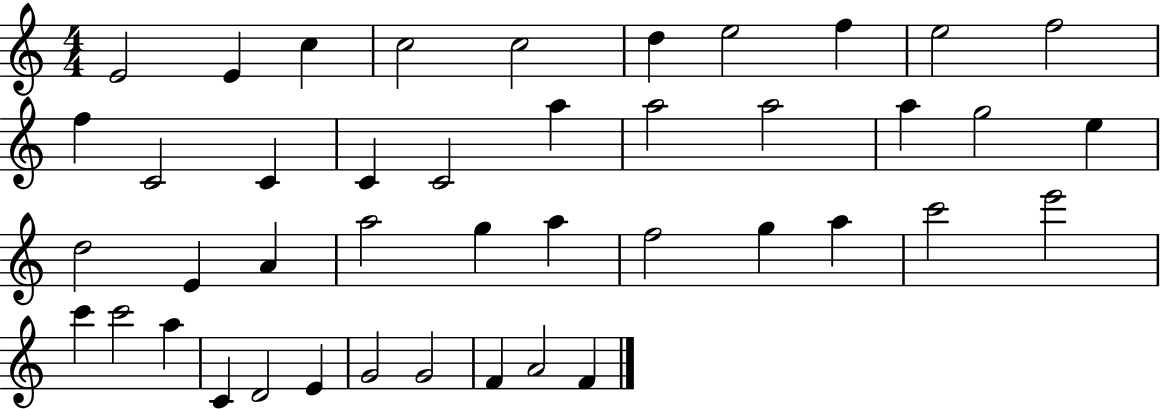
E4/h E4/q C5/q C5/h C5/h D5/q E5/h F5/q E5/h F5/h F5/q C4/h C4/q C4/q C4/h A5/q A5/h A5/h A5/q G5/h E5/q D5/h E4/q A4/q A5/h G5/q A5/q F5/h G5/q A5/q C6/h E6/h C6/q C6/h A5/q C4/q D4/h E4/q G4/h G4/h F4/q A4/h F4/q